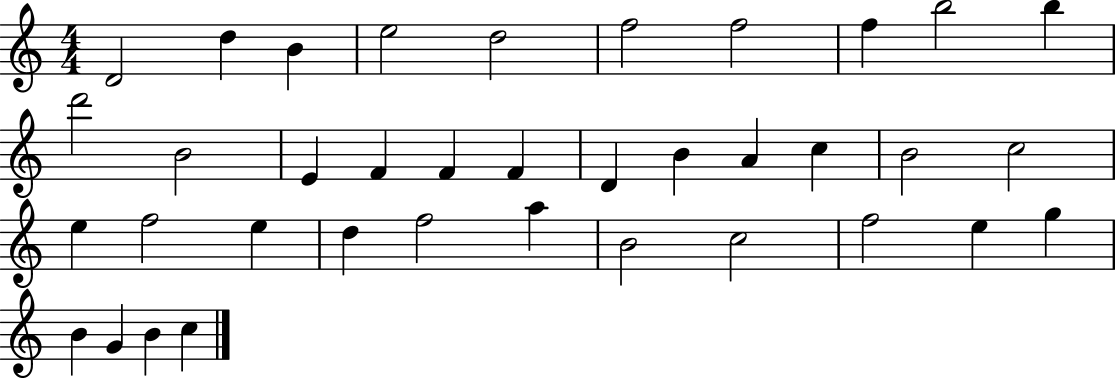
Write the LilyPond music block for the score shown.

{
  \clef treble
  \numericTimeSignature
  \time 4/4
  \key c \major
  d'2 d''4 b'4 | e''2 d''2 | f''2 f''2 | f''4 b''2 b''4 | \break d'''2 b'2 | e'4 f'4 f'4 f'4 | d'4 b'4 a'4 c''4 | b'2 c''2 | \break e''4 f''2 e''4 | d''4 f''2 a''4 | b'2 c''2 | f''2 e''4 g''4 | \break b'4 g'4 b'4 c''4 | \bar "|."
}